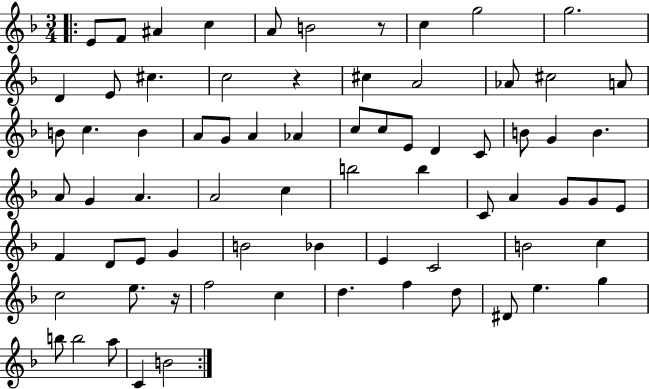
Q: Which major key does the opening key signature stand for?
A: F major